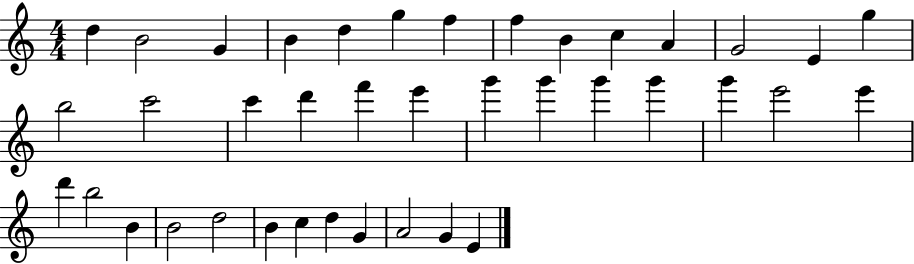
{
  \clef treble
  \numericTimeSignature
  \time 4/4
  \key c \major
  d''4 b'2 g'4 | b'4 d''4 g''4 f''4 | f''4 b'4 c''4 a'4 | g'2 e'4 g''4 | \break b''2 c'''2 | c'''4 d'''4 f'''4 e'''4 | g'''4 g'''4 g'''4 g'''4 | g'''4 e'''2 e'''4 | \break d'''4 b''2 b'4 | b'2 d''2 | b'4 c''4 d''4 g'4 | a'2 g'4 e'4 | \break \bar "|."
}